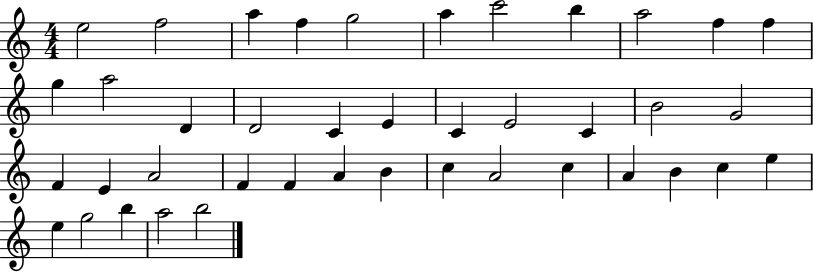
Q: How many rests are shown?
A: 0